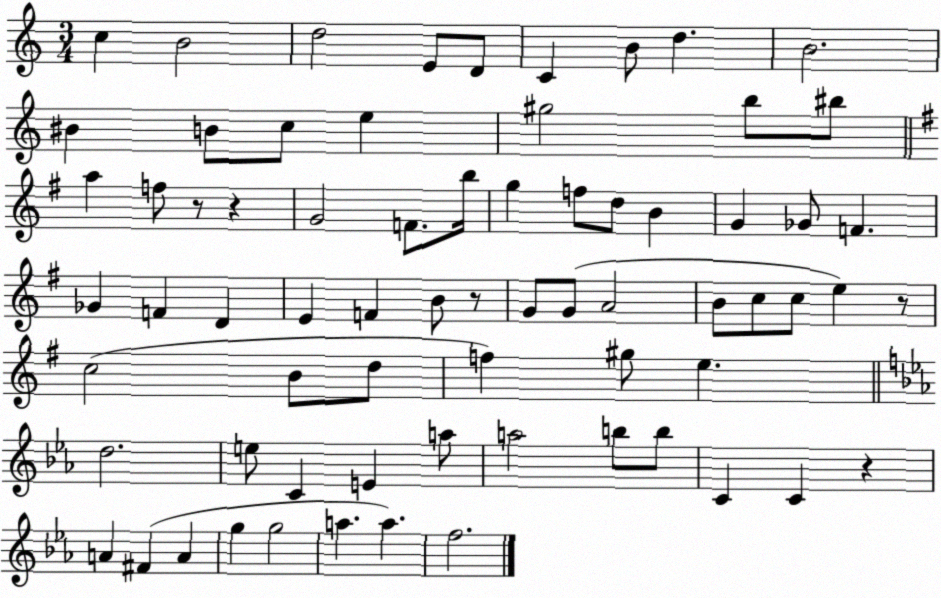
X:1
T:
M:3/4
L:1/8
K:C
c2 B4 | d4 E D | C2 B d3 | B6 |
^B2 =B c e2 | ^g4 b ^b ||
K:Em
a2 =f z z2 | G4 =F3/2 b/2 | g2 =f d B2 | G2 _G =F3 |
_G2 =F2 D2 | E2 =F2 B z | G (G A4 | B c c e2) z |
(c4 B d | =f2) ^g e3 ||
K:Eb
d6 | =e C2 =E2 =a | =a4 =b =b | C2 C2 z2 |
=A2 (^F2 =A2 | g2 g4 | =a3 =a3) | f6 |]